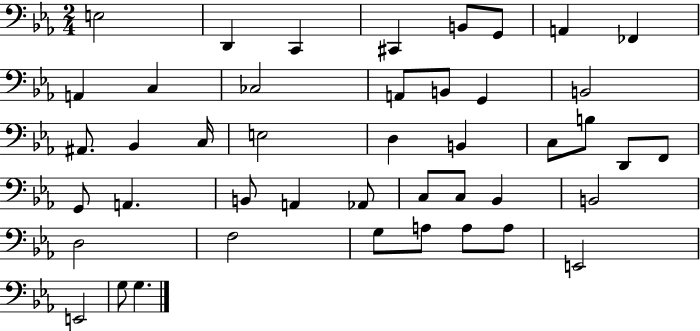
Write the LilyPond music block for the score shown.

{
  \clef bass
  \numericTimeSignature
  \time 2/4
  \key ees \major
  e2 | d,4 c,4 | cis,4 b,8 g,8 | a,4 fes,4 | \break a,4 c4 | ces2 | a,8 b,8 g,4 | b,2 | \break ais,8. bes,4 c16 | e2 | d4 b,4 | c8 b8 d,8 f,8 | \break g,8 a,4. | b,8 a,4 aes,8 | c8 c8 bes,4 | b,2 | \break d2 | f2 | g8 a8 a8 a8 | e,2 | \break e,2 | g8 g4. | \bar "|."
}